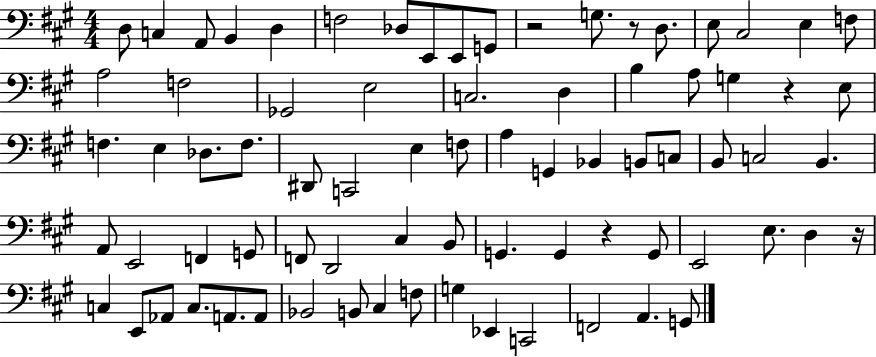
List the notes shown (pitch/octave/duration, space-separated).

D3/e C3/q A2/e B2/q D3/q F3/h Db3/e E2/e E2/e G2/e R/h G3/e. R/e D3/e. E3/e C#3/h E3/q F3/e A3/h F3/h Gb2/h E3/h C3/h. D3/q B3/q A3/e G3/q R/q E3/e F3/q. E3/q Db3/e. F3/e. D#2/e C2/h E3/q F3/e A3/q G2/q Bb2/q B2/e C3/e B2/e C3/h B2/q. A2/e E2/h F2/q G2/e F2/e D2/h C#3/q B2/e G2/q. G2/q R/q G2/e E2/h E3/e. D3/q R/s C3/q E2/e Ab2/e C3/e. A2/e. A2/e Bb2/h B2/e C#3/q F3/e G3/q Eb2/q C2/h F2/h A2/q. G2/e